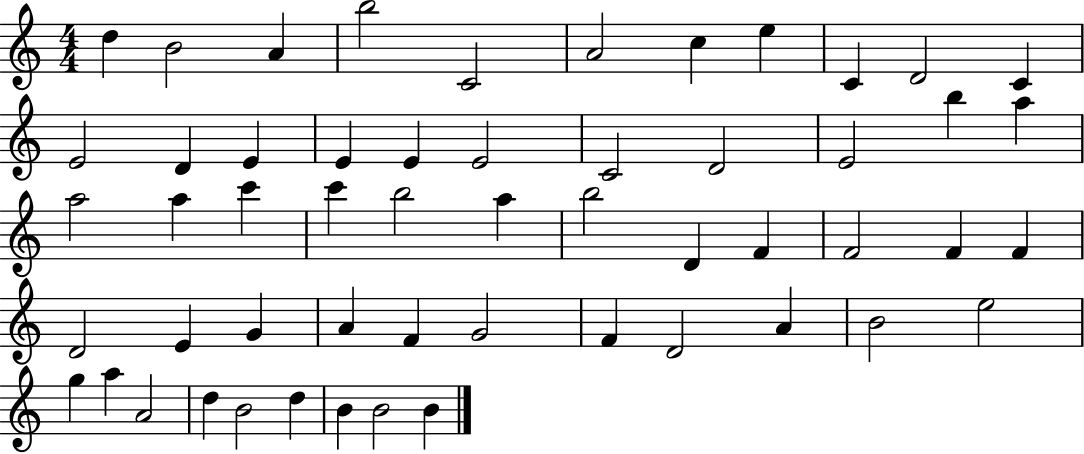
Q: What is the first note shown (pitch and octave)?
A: D5